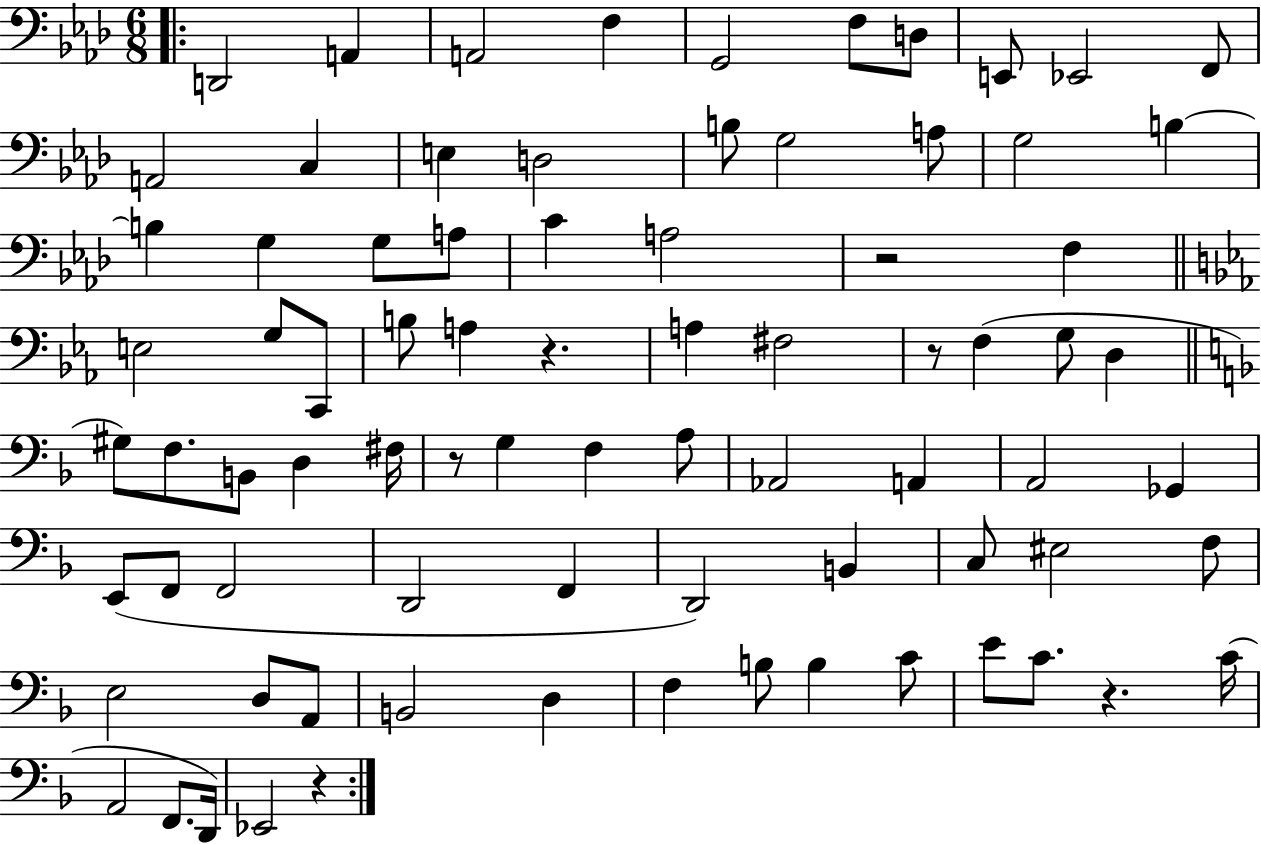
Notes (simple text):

D2/h A2/q A2/h F3/q G2/h F3/e D3/e E2/e Eb2/h F2/e A2/h C3/q E3/q D3/h B3/e G3/h A3/e G3/h B3/q B3/q G3/q G3/e A3/e C4/q A3/h R/h F3/q E3/h G3/e C2/e B3/e A3/q R/q. A3/q F#3/h R/e F3/q G3/e D3/q G#3/e F3/e. B2/e D3/q F#3/s R/e G3/q F3/q A3/e Ab2/h A2/q A2/h Gb2/q E2/e F2/e F2/h D2/h F2/q D2/h B2/q C3/e E#3/h F3/e E3/h D3/e A2/e B2/h D3/q F3/q B3/e B3/q C4/e E4/e C4/e. R/q. C4/s A2/h F2/e. D2/s Eb2/h R/q